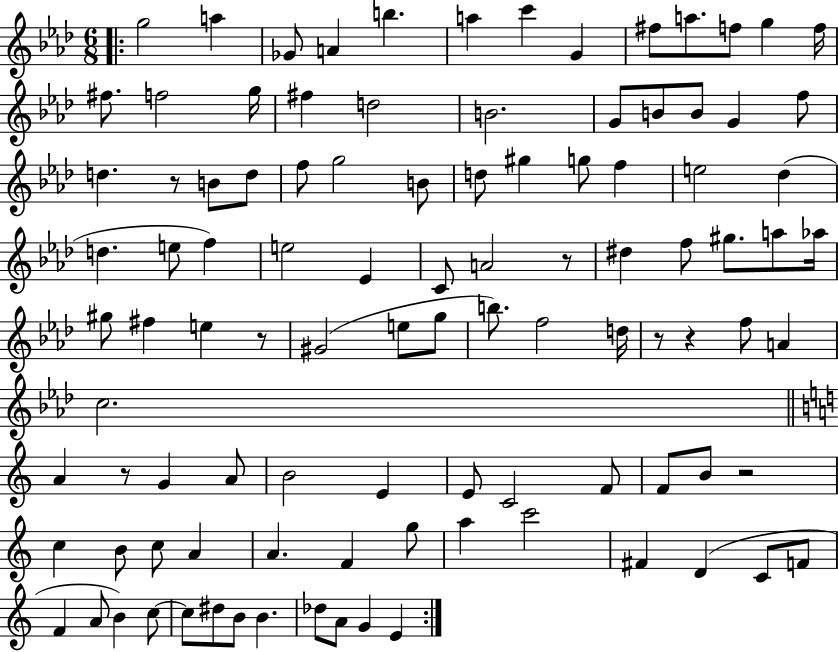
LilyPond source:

{
  \clef treble
  \numericTimeSignature
  \time 6/8
  \key aes \major
  \repeat volta 2 { \bar ".|:" g''2 a''4 | ges'8 a'4 b''4. | a''4 c'''4 g'4 | fis''8 a''8. f''8 g''4 f''16 | \break fis''8. f''2 g''16 | fis''4 d''2 | b'2. | g'8 b'8 b'8 g'4 f''8 | \break d''4. r8 b'8 d''8 | f''8 g''2 b'8 | d''8 gis''4 g''8 f''4 | e''2 des''4( | \break d''4. e''8 f''4) | e''2 ees'4 | c'8 a'2 r8 | dis''4 f''8 gis''8. a''8 aes''16 | \break gis''8 fis''4 e''4 r8 | gis'2( e''8 g''8 | b''8.) f''2 d''16 | r8 r4 f''8 a'4 | \break c''2. | \bar "||" \break \key c \major a'4 r8 g'4 a'8 | b'2 e'4 | e'8 c'2 f'8 | f'8 b'8 r2 | \break c''4 b'8 c''8 a'4 | a'4. f'4 g''8 | a''4 c'''2 | fis'4 d'4( c'8 f'8 | \break f'4 a'8 b'4) c''8~ | c''8 dis''8 b'8 b'4. | des''8 a'8 g'4 e'4 | }
}